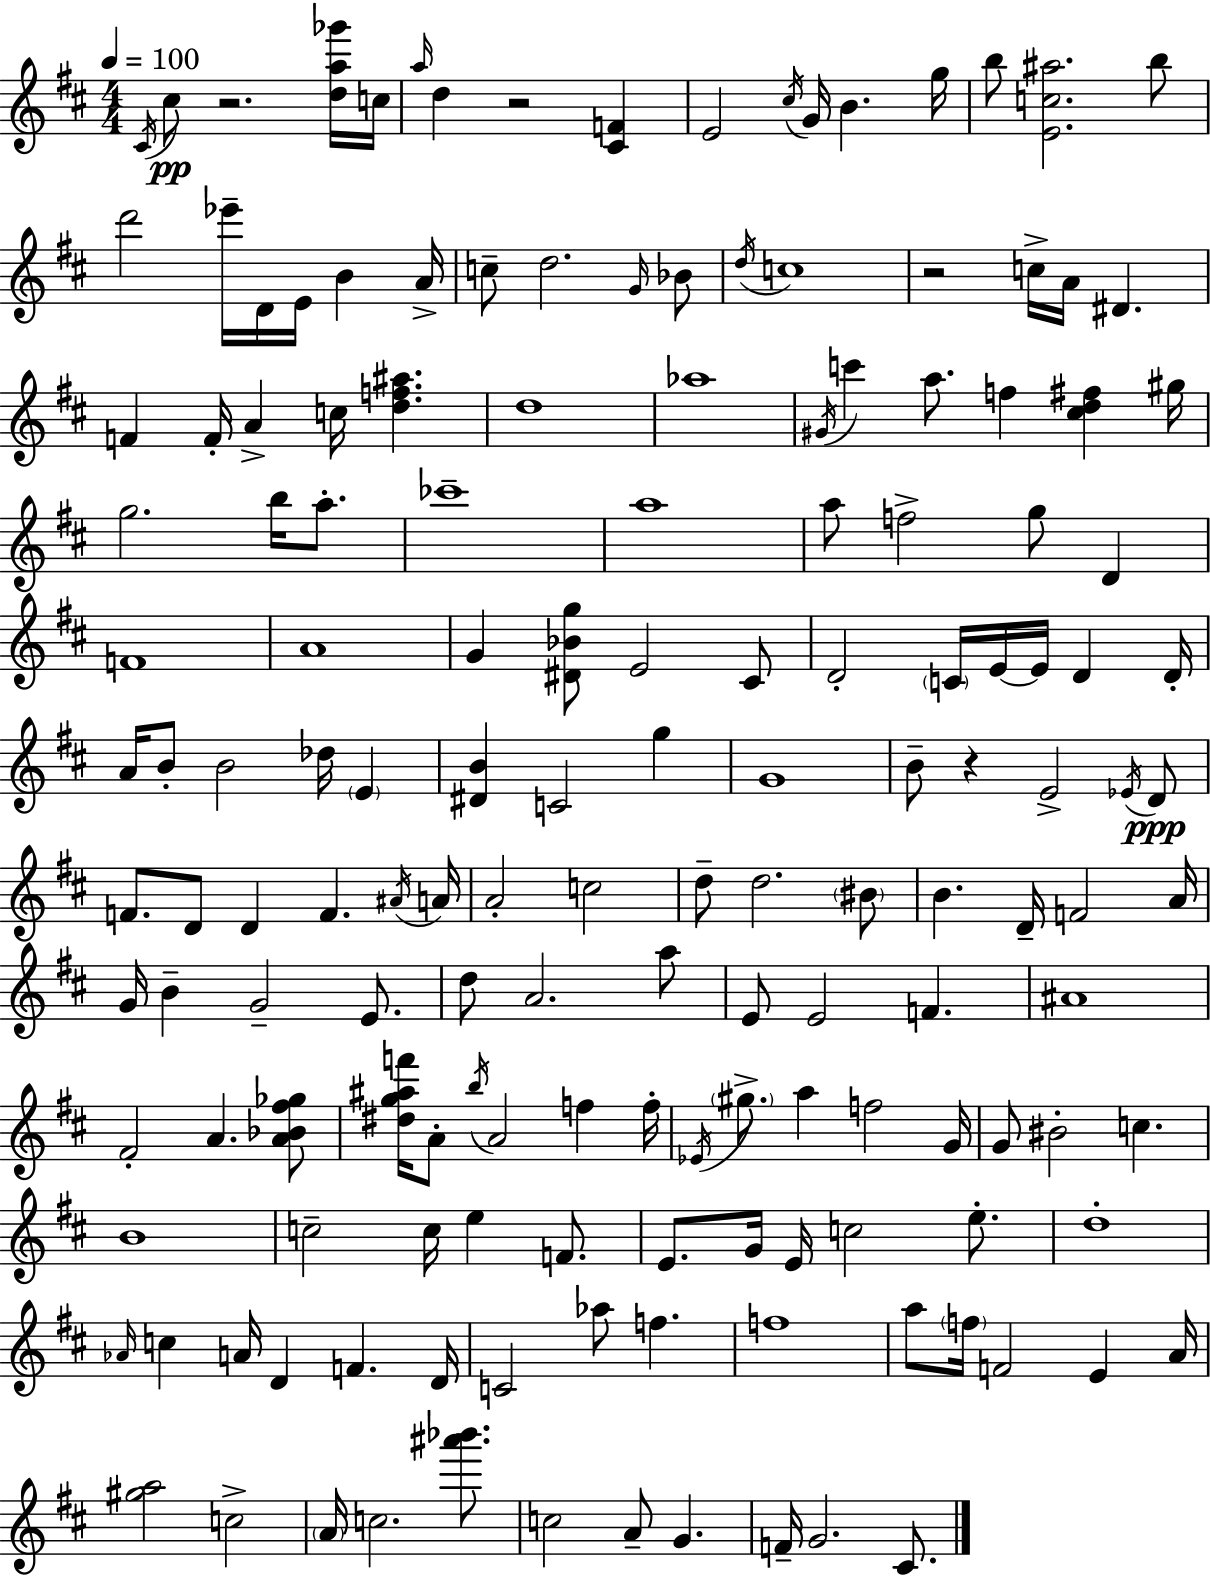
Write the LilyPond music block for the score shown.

{
  \clef treble
  \numericTimeSignature
  \time 4/4
  \key d \major
  \tempo 4 = 100
  \acciaccatura { cis'16 }\pp cis''8 r2. <d'' a'' ges'''>16 c''16 | \grace { a''16 } d''4 r2 <cis' f'>4 | e'2 \acciaccatura { cis''16 } g'16 b'4. g''16 | b''8 <e' c'' ais''>2. b''8 | \break d'''2 ees'''16-- d'16 e'16 b'4 a'16-> | c''8-- d''2. \grace { g'16 } bes'8 | \acciaccatura { d''16 } c''1 | r2 c''16-> a'16 dis'4. | \break f'4 f'16-. a'4-> c''16 <d'' f'' ais''>4. | d''1 | aes''1 | \acciaccatura { gis'16 } c'''4 a''8. f''4 <cis'' d'' fis''>4 gis''16 | \break g''2. b''16 a''8.-. | ces'''1-- | a''1 | a''8 f''2-> g''8 d'4 | \break f'1 | a'1 | g'4 <dis' bes' g''>8 e'2 cis'8 | d'2-. \parenthesize c'16 e'16~ e'16 d'4 d'16-. | \break a'16 b'8-. b'2 des''16 \parenthesize e'4 | <dis' b'>4 c'2 g''4 | g'1 | b'8-- r4 e'2-> \acciaccatura { ees'16 } d'8\ppp | \break f'8. d'8 d'4 f'4. \acciaccatura { ais'16 } a'16 | a'2-. c''2 | d''8-- d''2. \parenthesize bis'8 | b'4. d'16-- f'2 a'16 | \break g'16 b'4-- g'2-- e'8. | d''8 a'2. a''8 | e'8 e'2 f'4. | ais'1 | \break fis'2-. a'4. <a' bes' fis'' ges''>8 | <dis'' g'' ais'' f'''>16 a'8-. \acciaccatura { b''16 } a'2 f''4 f''16-. | \acciaccatura { ees'16 } \parenthesize gis''8.-> a''4 f''2 g'16 | g'8 bis'2-. c''4. | \break b'1 | c''2-- c''16 e''4 f'8. | e'8. g'16 e'16 c''2 e''8.-. | d''1-. | \break \grace { aes'16 } c''4 a'16 d'4 f'4. d'16 | c'2 aes''8 f''4. | f''1 | a''8 \parenthesize f''16 f'2 e'4 a'16 | \break <gis'' a''>2 c''2-> | \parenthesize a'16 c''2. <ais''' bes'''>8. | c''2 a'8-- g'4. | f'16-- g'2. cis'8. | \break \bar "|."
}